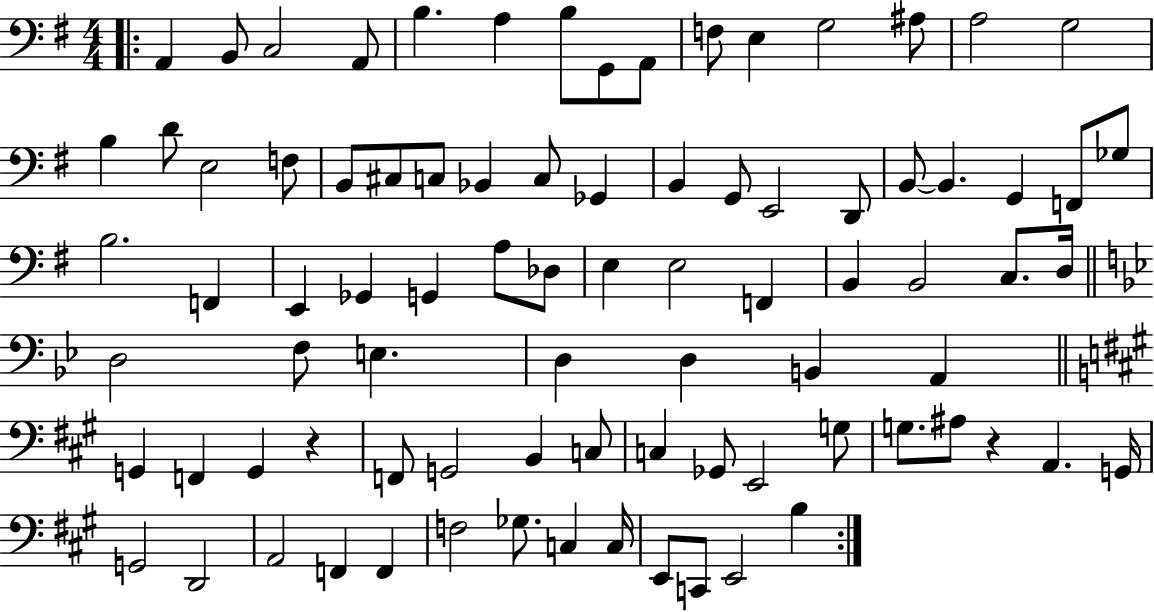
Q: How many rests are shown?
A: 2